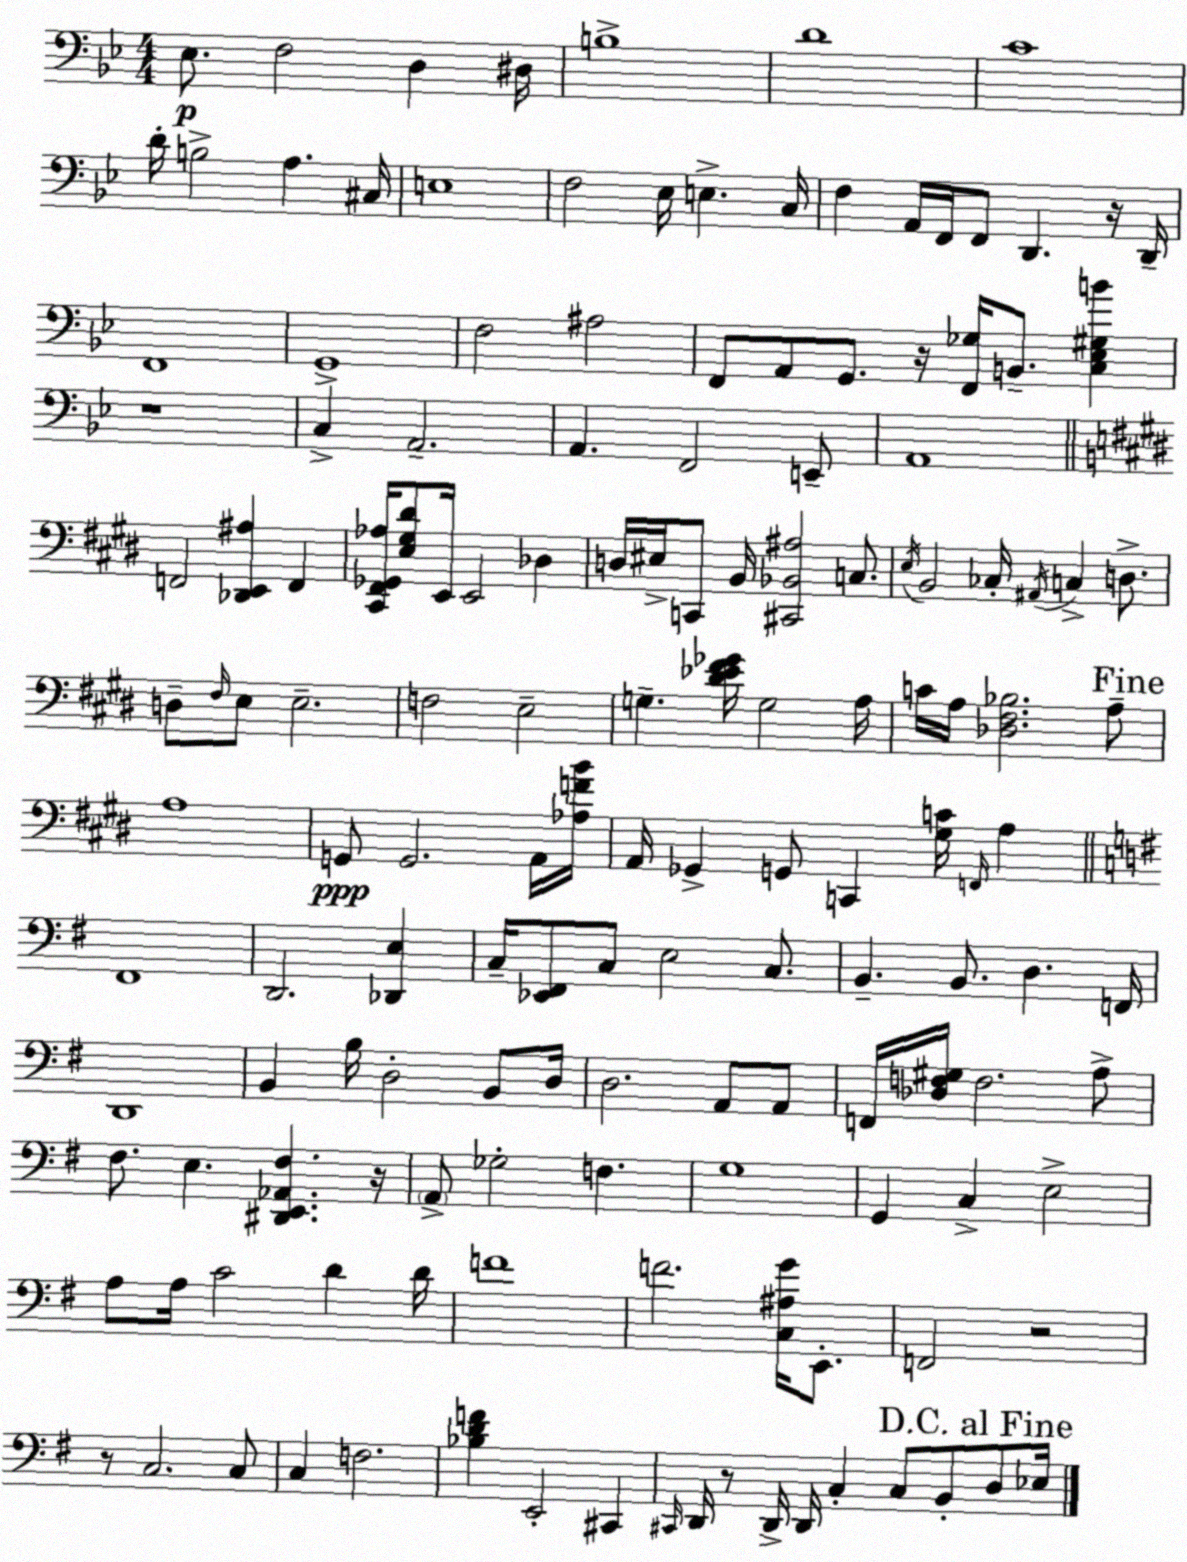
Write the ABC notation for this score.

X:1
T:
M:4/4
L:1/8
K:Bb clef=bass
!p!E,3/2 F,4 D,2 ^D,/2 | !accent!=B,8 | D8 | C8 |
.D/2 !accent!=B,4 A,3 ^C,/2 | =E,8 | F,4 E,/2 !accent!=E,3 C,/2 | F,2 A,,/2 F,,/2 F,, D,,3 z/2 !tenuto!D,,/2 |
F,,8 | !accent!G,,8 | F,4 ^A,4 | F,, A,, G,,3/2 z/2 [F,,_G,]/2 !tenuto!=B,,3/2 [C,E,^G,=B]2 |
z8 | !accent!C,2 !tenuto!A,,6 | A,,3 F,,4 !tenuto!=E,, | A,,8 ||
K:E clef=bass
=F,,4 [_D,,E,,^A,]2 =F,,2 | [C,,F,,_G,,_A,]/2 [E,^G,D] E,,/2 E,,4 _D,2 | =D,/2 !accent!^E,/2 =C,, B,,/2 [^C,,_B,,^A,]4 =C,3/2 | {/E,/2} B,,4 ._C,/2 {/^A,,/2} !accent!=C,2 !accent!=D,3/2 |
!tenuto!=D, {F,/2} E, !tenuto!E,6 | =F,4 !tenuto!E,4 | !tenuto!=G,3 [D_EF_G]/2 =G,4 A,/2 | =C/2 A,/2 [_D,F,_B,]6 !tenuto!A, "^Fine"|
A,8 | !ppp!=G,, =G,,6 A,,/2 [_A,=FB]/2 | A,,/2 !accent!_G,,2 =G,, =C,,2 [^G,=C]/2 {=F,,/2} A,2 ||
K:G clef=bass
F,,8 | D,,6 [_D,,E,]2 | !tenuto!C,/2 [_E,,F,,] C, =E,4 C,3/2 | !tenuto!B,,3 B,,3/2 D,3 =F,,/2 |
D,,8 | B,,2 B,/2 .D,4 B,, D,/2 | D,6 A,, A,, | =F,,/2 [_D,=F,^G,]/2 =F,6 !accent!A, |
F,3/2 E,3 [^D,,E,,_A,,F,]3 z/2 | !accent!A,, ._G,4 =F,3 | G,8 | G,,2 !accent!C,2 !accent!E,4 |
A, A,/2 C4 D2 D/2 | =F8 | =F6 [C,^A,G]/2 .E,,3/2 | =F,,4 z4 |
z C,6 C, | C,2 =F,6 | [_B,D=F]2 .E,,4 ^C,,2 | {^C,,/2} D,,/2 z !accent!D,,/2 D,,/2 .=C,2 =C, .B,, D, _E,/2 "^D.C. al Fine"|]